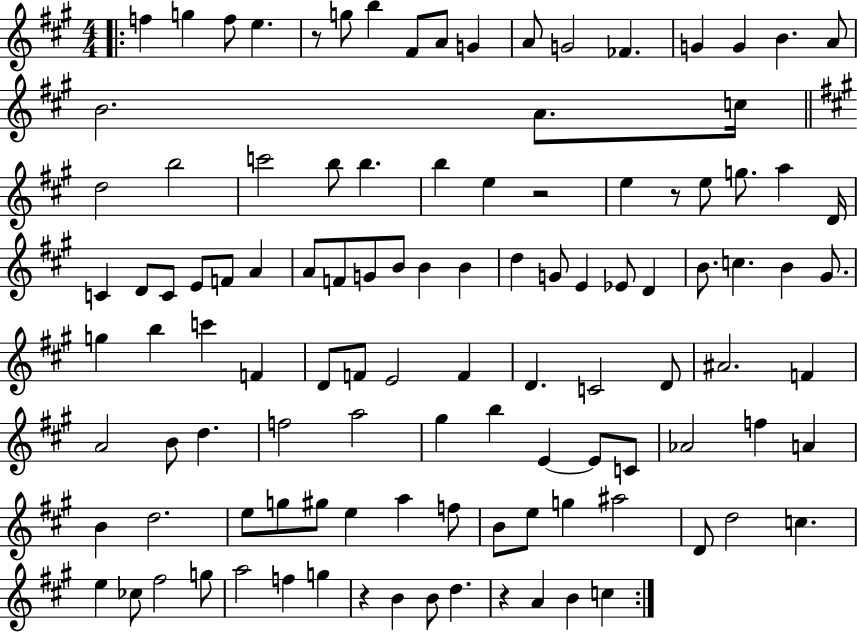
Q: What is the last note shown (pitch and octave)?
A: C5